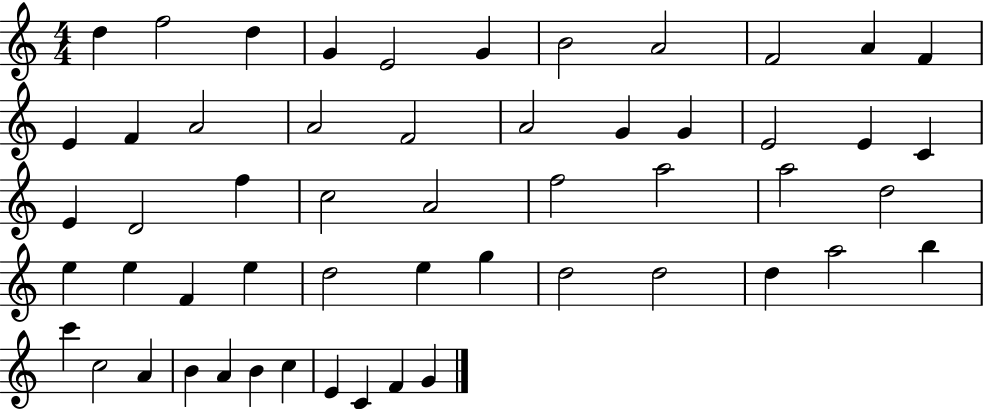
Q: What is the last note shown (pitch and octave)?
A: G4